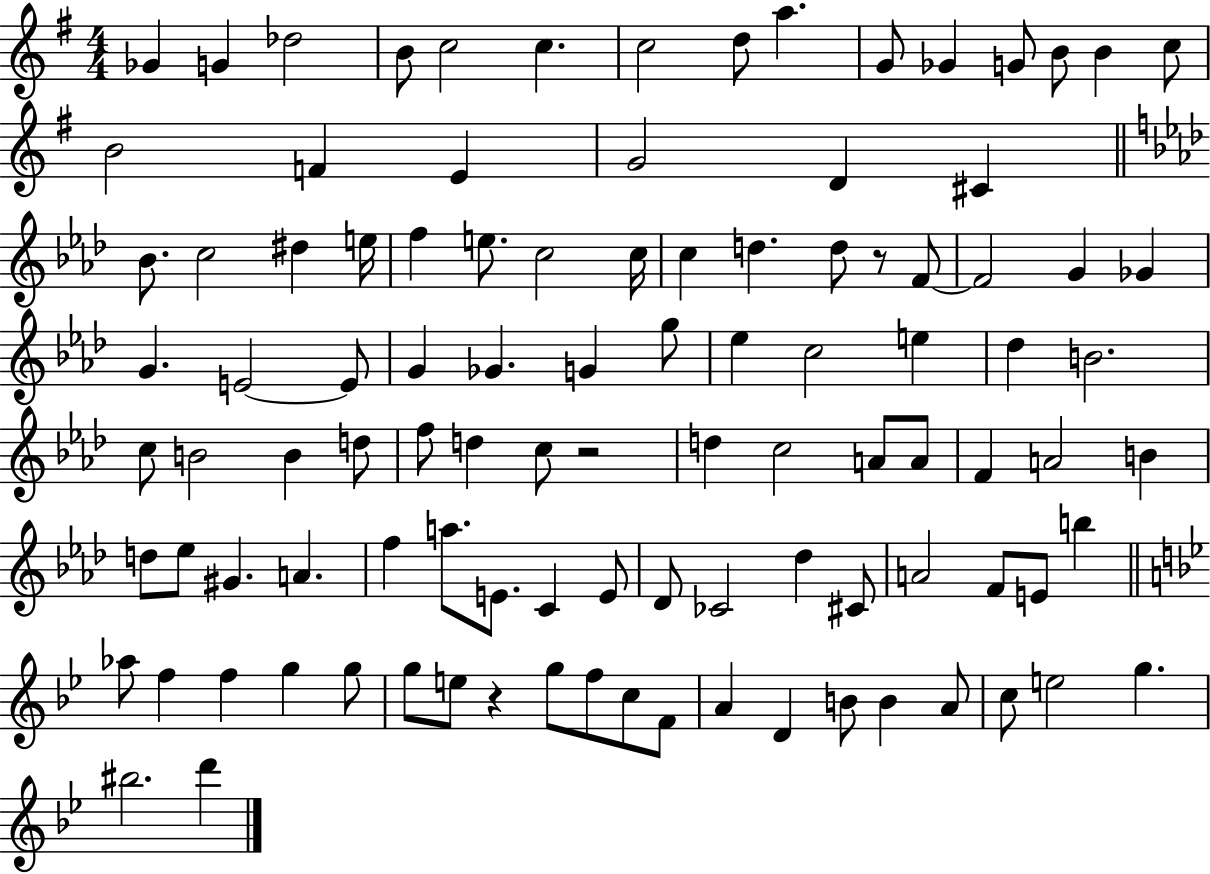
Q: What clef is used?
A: treble